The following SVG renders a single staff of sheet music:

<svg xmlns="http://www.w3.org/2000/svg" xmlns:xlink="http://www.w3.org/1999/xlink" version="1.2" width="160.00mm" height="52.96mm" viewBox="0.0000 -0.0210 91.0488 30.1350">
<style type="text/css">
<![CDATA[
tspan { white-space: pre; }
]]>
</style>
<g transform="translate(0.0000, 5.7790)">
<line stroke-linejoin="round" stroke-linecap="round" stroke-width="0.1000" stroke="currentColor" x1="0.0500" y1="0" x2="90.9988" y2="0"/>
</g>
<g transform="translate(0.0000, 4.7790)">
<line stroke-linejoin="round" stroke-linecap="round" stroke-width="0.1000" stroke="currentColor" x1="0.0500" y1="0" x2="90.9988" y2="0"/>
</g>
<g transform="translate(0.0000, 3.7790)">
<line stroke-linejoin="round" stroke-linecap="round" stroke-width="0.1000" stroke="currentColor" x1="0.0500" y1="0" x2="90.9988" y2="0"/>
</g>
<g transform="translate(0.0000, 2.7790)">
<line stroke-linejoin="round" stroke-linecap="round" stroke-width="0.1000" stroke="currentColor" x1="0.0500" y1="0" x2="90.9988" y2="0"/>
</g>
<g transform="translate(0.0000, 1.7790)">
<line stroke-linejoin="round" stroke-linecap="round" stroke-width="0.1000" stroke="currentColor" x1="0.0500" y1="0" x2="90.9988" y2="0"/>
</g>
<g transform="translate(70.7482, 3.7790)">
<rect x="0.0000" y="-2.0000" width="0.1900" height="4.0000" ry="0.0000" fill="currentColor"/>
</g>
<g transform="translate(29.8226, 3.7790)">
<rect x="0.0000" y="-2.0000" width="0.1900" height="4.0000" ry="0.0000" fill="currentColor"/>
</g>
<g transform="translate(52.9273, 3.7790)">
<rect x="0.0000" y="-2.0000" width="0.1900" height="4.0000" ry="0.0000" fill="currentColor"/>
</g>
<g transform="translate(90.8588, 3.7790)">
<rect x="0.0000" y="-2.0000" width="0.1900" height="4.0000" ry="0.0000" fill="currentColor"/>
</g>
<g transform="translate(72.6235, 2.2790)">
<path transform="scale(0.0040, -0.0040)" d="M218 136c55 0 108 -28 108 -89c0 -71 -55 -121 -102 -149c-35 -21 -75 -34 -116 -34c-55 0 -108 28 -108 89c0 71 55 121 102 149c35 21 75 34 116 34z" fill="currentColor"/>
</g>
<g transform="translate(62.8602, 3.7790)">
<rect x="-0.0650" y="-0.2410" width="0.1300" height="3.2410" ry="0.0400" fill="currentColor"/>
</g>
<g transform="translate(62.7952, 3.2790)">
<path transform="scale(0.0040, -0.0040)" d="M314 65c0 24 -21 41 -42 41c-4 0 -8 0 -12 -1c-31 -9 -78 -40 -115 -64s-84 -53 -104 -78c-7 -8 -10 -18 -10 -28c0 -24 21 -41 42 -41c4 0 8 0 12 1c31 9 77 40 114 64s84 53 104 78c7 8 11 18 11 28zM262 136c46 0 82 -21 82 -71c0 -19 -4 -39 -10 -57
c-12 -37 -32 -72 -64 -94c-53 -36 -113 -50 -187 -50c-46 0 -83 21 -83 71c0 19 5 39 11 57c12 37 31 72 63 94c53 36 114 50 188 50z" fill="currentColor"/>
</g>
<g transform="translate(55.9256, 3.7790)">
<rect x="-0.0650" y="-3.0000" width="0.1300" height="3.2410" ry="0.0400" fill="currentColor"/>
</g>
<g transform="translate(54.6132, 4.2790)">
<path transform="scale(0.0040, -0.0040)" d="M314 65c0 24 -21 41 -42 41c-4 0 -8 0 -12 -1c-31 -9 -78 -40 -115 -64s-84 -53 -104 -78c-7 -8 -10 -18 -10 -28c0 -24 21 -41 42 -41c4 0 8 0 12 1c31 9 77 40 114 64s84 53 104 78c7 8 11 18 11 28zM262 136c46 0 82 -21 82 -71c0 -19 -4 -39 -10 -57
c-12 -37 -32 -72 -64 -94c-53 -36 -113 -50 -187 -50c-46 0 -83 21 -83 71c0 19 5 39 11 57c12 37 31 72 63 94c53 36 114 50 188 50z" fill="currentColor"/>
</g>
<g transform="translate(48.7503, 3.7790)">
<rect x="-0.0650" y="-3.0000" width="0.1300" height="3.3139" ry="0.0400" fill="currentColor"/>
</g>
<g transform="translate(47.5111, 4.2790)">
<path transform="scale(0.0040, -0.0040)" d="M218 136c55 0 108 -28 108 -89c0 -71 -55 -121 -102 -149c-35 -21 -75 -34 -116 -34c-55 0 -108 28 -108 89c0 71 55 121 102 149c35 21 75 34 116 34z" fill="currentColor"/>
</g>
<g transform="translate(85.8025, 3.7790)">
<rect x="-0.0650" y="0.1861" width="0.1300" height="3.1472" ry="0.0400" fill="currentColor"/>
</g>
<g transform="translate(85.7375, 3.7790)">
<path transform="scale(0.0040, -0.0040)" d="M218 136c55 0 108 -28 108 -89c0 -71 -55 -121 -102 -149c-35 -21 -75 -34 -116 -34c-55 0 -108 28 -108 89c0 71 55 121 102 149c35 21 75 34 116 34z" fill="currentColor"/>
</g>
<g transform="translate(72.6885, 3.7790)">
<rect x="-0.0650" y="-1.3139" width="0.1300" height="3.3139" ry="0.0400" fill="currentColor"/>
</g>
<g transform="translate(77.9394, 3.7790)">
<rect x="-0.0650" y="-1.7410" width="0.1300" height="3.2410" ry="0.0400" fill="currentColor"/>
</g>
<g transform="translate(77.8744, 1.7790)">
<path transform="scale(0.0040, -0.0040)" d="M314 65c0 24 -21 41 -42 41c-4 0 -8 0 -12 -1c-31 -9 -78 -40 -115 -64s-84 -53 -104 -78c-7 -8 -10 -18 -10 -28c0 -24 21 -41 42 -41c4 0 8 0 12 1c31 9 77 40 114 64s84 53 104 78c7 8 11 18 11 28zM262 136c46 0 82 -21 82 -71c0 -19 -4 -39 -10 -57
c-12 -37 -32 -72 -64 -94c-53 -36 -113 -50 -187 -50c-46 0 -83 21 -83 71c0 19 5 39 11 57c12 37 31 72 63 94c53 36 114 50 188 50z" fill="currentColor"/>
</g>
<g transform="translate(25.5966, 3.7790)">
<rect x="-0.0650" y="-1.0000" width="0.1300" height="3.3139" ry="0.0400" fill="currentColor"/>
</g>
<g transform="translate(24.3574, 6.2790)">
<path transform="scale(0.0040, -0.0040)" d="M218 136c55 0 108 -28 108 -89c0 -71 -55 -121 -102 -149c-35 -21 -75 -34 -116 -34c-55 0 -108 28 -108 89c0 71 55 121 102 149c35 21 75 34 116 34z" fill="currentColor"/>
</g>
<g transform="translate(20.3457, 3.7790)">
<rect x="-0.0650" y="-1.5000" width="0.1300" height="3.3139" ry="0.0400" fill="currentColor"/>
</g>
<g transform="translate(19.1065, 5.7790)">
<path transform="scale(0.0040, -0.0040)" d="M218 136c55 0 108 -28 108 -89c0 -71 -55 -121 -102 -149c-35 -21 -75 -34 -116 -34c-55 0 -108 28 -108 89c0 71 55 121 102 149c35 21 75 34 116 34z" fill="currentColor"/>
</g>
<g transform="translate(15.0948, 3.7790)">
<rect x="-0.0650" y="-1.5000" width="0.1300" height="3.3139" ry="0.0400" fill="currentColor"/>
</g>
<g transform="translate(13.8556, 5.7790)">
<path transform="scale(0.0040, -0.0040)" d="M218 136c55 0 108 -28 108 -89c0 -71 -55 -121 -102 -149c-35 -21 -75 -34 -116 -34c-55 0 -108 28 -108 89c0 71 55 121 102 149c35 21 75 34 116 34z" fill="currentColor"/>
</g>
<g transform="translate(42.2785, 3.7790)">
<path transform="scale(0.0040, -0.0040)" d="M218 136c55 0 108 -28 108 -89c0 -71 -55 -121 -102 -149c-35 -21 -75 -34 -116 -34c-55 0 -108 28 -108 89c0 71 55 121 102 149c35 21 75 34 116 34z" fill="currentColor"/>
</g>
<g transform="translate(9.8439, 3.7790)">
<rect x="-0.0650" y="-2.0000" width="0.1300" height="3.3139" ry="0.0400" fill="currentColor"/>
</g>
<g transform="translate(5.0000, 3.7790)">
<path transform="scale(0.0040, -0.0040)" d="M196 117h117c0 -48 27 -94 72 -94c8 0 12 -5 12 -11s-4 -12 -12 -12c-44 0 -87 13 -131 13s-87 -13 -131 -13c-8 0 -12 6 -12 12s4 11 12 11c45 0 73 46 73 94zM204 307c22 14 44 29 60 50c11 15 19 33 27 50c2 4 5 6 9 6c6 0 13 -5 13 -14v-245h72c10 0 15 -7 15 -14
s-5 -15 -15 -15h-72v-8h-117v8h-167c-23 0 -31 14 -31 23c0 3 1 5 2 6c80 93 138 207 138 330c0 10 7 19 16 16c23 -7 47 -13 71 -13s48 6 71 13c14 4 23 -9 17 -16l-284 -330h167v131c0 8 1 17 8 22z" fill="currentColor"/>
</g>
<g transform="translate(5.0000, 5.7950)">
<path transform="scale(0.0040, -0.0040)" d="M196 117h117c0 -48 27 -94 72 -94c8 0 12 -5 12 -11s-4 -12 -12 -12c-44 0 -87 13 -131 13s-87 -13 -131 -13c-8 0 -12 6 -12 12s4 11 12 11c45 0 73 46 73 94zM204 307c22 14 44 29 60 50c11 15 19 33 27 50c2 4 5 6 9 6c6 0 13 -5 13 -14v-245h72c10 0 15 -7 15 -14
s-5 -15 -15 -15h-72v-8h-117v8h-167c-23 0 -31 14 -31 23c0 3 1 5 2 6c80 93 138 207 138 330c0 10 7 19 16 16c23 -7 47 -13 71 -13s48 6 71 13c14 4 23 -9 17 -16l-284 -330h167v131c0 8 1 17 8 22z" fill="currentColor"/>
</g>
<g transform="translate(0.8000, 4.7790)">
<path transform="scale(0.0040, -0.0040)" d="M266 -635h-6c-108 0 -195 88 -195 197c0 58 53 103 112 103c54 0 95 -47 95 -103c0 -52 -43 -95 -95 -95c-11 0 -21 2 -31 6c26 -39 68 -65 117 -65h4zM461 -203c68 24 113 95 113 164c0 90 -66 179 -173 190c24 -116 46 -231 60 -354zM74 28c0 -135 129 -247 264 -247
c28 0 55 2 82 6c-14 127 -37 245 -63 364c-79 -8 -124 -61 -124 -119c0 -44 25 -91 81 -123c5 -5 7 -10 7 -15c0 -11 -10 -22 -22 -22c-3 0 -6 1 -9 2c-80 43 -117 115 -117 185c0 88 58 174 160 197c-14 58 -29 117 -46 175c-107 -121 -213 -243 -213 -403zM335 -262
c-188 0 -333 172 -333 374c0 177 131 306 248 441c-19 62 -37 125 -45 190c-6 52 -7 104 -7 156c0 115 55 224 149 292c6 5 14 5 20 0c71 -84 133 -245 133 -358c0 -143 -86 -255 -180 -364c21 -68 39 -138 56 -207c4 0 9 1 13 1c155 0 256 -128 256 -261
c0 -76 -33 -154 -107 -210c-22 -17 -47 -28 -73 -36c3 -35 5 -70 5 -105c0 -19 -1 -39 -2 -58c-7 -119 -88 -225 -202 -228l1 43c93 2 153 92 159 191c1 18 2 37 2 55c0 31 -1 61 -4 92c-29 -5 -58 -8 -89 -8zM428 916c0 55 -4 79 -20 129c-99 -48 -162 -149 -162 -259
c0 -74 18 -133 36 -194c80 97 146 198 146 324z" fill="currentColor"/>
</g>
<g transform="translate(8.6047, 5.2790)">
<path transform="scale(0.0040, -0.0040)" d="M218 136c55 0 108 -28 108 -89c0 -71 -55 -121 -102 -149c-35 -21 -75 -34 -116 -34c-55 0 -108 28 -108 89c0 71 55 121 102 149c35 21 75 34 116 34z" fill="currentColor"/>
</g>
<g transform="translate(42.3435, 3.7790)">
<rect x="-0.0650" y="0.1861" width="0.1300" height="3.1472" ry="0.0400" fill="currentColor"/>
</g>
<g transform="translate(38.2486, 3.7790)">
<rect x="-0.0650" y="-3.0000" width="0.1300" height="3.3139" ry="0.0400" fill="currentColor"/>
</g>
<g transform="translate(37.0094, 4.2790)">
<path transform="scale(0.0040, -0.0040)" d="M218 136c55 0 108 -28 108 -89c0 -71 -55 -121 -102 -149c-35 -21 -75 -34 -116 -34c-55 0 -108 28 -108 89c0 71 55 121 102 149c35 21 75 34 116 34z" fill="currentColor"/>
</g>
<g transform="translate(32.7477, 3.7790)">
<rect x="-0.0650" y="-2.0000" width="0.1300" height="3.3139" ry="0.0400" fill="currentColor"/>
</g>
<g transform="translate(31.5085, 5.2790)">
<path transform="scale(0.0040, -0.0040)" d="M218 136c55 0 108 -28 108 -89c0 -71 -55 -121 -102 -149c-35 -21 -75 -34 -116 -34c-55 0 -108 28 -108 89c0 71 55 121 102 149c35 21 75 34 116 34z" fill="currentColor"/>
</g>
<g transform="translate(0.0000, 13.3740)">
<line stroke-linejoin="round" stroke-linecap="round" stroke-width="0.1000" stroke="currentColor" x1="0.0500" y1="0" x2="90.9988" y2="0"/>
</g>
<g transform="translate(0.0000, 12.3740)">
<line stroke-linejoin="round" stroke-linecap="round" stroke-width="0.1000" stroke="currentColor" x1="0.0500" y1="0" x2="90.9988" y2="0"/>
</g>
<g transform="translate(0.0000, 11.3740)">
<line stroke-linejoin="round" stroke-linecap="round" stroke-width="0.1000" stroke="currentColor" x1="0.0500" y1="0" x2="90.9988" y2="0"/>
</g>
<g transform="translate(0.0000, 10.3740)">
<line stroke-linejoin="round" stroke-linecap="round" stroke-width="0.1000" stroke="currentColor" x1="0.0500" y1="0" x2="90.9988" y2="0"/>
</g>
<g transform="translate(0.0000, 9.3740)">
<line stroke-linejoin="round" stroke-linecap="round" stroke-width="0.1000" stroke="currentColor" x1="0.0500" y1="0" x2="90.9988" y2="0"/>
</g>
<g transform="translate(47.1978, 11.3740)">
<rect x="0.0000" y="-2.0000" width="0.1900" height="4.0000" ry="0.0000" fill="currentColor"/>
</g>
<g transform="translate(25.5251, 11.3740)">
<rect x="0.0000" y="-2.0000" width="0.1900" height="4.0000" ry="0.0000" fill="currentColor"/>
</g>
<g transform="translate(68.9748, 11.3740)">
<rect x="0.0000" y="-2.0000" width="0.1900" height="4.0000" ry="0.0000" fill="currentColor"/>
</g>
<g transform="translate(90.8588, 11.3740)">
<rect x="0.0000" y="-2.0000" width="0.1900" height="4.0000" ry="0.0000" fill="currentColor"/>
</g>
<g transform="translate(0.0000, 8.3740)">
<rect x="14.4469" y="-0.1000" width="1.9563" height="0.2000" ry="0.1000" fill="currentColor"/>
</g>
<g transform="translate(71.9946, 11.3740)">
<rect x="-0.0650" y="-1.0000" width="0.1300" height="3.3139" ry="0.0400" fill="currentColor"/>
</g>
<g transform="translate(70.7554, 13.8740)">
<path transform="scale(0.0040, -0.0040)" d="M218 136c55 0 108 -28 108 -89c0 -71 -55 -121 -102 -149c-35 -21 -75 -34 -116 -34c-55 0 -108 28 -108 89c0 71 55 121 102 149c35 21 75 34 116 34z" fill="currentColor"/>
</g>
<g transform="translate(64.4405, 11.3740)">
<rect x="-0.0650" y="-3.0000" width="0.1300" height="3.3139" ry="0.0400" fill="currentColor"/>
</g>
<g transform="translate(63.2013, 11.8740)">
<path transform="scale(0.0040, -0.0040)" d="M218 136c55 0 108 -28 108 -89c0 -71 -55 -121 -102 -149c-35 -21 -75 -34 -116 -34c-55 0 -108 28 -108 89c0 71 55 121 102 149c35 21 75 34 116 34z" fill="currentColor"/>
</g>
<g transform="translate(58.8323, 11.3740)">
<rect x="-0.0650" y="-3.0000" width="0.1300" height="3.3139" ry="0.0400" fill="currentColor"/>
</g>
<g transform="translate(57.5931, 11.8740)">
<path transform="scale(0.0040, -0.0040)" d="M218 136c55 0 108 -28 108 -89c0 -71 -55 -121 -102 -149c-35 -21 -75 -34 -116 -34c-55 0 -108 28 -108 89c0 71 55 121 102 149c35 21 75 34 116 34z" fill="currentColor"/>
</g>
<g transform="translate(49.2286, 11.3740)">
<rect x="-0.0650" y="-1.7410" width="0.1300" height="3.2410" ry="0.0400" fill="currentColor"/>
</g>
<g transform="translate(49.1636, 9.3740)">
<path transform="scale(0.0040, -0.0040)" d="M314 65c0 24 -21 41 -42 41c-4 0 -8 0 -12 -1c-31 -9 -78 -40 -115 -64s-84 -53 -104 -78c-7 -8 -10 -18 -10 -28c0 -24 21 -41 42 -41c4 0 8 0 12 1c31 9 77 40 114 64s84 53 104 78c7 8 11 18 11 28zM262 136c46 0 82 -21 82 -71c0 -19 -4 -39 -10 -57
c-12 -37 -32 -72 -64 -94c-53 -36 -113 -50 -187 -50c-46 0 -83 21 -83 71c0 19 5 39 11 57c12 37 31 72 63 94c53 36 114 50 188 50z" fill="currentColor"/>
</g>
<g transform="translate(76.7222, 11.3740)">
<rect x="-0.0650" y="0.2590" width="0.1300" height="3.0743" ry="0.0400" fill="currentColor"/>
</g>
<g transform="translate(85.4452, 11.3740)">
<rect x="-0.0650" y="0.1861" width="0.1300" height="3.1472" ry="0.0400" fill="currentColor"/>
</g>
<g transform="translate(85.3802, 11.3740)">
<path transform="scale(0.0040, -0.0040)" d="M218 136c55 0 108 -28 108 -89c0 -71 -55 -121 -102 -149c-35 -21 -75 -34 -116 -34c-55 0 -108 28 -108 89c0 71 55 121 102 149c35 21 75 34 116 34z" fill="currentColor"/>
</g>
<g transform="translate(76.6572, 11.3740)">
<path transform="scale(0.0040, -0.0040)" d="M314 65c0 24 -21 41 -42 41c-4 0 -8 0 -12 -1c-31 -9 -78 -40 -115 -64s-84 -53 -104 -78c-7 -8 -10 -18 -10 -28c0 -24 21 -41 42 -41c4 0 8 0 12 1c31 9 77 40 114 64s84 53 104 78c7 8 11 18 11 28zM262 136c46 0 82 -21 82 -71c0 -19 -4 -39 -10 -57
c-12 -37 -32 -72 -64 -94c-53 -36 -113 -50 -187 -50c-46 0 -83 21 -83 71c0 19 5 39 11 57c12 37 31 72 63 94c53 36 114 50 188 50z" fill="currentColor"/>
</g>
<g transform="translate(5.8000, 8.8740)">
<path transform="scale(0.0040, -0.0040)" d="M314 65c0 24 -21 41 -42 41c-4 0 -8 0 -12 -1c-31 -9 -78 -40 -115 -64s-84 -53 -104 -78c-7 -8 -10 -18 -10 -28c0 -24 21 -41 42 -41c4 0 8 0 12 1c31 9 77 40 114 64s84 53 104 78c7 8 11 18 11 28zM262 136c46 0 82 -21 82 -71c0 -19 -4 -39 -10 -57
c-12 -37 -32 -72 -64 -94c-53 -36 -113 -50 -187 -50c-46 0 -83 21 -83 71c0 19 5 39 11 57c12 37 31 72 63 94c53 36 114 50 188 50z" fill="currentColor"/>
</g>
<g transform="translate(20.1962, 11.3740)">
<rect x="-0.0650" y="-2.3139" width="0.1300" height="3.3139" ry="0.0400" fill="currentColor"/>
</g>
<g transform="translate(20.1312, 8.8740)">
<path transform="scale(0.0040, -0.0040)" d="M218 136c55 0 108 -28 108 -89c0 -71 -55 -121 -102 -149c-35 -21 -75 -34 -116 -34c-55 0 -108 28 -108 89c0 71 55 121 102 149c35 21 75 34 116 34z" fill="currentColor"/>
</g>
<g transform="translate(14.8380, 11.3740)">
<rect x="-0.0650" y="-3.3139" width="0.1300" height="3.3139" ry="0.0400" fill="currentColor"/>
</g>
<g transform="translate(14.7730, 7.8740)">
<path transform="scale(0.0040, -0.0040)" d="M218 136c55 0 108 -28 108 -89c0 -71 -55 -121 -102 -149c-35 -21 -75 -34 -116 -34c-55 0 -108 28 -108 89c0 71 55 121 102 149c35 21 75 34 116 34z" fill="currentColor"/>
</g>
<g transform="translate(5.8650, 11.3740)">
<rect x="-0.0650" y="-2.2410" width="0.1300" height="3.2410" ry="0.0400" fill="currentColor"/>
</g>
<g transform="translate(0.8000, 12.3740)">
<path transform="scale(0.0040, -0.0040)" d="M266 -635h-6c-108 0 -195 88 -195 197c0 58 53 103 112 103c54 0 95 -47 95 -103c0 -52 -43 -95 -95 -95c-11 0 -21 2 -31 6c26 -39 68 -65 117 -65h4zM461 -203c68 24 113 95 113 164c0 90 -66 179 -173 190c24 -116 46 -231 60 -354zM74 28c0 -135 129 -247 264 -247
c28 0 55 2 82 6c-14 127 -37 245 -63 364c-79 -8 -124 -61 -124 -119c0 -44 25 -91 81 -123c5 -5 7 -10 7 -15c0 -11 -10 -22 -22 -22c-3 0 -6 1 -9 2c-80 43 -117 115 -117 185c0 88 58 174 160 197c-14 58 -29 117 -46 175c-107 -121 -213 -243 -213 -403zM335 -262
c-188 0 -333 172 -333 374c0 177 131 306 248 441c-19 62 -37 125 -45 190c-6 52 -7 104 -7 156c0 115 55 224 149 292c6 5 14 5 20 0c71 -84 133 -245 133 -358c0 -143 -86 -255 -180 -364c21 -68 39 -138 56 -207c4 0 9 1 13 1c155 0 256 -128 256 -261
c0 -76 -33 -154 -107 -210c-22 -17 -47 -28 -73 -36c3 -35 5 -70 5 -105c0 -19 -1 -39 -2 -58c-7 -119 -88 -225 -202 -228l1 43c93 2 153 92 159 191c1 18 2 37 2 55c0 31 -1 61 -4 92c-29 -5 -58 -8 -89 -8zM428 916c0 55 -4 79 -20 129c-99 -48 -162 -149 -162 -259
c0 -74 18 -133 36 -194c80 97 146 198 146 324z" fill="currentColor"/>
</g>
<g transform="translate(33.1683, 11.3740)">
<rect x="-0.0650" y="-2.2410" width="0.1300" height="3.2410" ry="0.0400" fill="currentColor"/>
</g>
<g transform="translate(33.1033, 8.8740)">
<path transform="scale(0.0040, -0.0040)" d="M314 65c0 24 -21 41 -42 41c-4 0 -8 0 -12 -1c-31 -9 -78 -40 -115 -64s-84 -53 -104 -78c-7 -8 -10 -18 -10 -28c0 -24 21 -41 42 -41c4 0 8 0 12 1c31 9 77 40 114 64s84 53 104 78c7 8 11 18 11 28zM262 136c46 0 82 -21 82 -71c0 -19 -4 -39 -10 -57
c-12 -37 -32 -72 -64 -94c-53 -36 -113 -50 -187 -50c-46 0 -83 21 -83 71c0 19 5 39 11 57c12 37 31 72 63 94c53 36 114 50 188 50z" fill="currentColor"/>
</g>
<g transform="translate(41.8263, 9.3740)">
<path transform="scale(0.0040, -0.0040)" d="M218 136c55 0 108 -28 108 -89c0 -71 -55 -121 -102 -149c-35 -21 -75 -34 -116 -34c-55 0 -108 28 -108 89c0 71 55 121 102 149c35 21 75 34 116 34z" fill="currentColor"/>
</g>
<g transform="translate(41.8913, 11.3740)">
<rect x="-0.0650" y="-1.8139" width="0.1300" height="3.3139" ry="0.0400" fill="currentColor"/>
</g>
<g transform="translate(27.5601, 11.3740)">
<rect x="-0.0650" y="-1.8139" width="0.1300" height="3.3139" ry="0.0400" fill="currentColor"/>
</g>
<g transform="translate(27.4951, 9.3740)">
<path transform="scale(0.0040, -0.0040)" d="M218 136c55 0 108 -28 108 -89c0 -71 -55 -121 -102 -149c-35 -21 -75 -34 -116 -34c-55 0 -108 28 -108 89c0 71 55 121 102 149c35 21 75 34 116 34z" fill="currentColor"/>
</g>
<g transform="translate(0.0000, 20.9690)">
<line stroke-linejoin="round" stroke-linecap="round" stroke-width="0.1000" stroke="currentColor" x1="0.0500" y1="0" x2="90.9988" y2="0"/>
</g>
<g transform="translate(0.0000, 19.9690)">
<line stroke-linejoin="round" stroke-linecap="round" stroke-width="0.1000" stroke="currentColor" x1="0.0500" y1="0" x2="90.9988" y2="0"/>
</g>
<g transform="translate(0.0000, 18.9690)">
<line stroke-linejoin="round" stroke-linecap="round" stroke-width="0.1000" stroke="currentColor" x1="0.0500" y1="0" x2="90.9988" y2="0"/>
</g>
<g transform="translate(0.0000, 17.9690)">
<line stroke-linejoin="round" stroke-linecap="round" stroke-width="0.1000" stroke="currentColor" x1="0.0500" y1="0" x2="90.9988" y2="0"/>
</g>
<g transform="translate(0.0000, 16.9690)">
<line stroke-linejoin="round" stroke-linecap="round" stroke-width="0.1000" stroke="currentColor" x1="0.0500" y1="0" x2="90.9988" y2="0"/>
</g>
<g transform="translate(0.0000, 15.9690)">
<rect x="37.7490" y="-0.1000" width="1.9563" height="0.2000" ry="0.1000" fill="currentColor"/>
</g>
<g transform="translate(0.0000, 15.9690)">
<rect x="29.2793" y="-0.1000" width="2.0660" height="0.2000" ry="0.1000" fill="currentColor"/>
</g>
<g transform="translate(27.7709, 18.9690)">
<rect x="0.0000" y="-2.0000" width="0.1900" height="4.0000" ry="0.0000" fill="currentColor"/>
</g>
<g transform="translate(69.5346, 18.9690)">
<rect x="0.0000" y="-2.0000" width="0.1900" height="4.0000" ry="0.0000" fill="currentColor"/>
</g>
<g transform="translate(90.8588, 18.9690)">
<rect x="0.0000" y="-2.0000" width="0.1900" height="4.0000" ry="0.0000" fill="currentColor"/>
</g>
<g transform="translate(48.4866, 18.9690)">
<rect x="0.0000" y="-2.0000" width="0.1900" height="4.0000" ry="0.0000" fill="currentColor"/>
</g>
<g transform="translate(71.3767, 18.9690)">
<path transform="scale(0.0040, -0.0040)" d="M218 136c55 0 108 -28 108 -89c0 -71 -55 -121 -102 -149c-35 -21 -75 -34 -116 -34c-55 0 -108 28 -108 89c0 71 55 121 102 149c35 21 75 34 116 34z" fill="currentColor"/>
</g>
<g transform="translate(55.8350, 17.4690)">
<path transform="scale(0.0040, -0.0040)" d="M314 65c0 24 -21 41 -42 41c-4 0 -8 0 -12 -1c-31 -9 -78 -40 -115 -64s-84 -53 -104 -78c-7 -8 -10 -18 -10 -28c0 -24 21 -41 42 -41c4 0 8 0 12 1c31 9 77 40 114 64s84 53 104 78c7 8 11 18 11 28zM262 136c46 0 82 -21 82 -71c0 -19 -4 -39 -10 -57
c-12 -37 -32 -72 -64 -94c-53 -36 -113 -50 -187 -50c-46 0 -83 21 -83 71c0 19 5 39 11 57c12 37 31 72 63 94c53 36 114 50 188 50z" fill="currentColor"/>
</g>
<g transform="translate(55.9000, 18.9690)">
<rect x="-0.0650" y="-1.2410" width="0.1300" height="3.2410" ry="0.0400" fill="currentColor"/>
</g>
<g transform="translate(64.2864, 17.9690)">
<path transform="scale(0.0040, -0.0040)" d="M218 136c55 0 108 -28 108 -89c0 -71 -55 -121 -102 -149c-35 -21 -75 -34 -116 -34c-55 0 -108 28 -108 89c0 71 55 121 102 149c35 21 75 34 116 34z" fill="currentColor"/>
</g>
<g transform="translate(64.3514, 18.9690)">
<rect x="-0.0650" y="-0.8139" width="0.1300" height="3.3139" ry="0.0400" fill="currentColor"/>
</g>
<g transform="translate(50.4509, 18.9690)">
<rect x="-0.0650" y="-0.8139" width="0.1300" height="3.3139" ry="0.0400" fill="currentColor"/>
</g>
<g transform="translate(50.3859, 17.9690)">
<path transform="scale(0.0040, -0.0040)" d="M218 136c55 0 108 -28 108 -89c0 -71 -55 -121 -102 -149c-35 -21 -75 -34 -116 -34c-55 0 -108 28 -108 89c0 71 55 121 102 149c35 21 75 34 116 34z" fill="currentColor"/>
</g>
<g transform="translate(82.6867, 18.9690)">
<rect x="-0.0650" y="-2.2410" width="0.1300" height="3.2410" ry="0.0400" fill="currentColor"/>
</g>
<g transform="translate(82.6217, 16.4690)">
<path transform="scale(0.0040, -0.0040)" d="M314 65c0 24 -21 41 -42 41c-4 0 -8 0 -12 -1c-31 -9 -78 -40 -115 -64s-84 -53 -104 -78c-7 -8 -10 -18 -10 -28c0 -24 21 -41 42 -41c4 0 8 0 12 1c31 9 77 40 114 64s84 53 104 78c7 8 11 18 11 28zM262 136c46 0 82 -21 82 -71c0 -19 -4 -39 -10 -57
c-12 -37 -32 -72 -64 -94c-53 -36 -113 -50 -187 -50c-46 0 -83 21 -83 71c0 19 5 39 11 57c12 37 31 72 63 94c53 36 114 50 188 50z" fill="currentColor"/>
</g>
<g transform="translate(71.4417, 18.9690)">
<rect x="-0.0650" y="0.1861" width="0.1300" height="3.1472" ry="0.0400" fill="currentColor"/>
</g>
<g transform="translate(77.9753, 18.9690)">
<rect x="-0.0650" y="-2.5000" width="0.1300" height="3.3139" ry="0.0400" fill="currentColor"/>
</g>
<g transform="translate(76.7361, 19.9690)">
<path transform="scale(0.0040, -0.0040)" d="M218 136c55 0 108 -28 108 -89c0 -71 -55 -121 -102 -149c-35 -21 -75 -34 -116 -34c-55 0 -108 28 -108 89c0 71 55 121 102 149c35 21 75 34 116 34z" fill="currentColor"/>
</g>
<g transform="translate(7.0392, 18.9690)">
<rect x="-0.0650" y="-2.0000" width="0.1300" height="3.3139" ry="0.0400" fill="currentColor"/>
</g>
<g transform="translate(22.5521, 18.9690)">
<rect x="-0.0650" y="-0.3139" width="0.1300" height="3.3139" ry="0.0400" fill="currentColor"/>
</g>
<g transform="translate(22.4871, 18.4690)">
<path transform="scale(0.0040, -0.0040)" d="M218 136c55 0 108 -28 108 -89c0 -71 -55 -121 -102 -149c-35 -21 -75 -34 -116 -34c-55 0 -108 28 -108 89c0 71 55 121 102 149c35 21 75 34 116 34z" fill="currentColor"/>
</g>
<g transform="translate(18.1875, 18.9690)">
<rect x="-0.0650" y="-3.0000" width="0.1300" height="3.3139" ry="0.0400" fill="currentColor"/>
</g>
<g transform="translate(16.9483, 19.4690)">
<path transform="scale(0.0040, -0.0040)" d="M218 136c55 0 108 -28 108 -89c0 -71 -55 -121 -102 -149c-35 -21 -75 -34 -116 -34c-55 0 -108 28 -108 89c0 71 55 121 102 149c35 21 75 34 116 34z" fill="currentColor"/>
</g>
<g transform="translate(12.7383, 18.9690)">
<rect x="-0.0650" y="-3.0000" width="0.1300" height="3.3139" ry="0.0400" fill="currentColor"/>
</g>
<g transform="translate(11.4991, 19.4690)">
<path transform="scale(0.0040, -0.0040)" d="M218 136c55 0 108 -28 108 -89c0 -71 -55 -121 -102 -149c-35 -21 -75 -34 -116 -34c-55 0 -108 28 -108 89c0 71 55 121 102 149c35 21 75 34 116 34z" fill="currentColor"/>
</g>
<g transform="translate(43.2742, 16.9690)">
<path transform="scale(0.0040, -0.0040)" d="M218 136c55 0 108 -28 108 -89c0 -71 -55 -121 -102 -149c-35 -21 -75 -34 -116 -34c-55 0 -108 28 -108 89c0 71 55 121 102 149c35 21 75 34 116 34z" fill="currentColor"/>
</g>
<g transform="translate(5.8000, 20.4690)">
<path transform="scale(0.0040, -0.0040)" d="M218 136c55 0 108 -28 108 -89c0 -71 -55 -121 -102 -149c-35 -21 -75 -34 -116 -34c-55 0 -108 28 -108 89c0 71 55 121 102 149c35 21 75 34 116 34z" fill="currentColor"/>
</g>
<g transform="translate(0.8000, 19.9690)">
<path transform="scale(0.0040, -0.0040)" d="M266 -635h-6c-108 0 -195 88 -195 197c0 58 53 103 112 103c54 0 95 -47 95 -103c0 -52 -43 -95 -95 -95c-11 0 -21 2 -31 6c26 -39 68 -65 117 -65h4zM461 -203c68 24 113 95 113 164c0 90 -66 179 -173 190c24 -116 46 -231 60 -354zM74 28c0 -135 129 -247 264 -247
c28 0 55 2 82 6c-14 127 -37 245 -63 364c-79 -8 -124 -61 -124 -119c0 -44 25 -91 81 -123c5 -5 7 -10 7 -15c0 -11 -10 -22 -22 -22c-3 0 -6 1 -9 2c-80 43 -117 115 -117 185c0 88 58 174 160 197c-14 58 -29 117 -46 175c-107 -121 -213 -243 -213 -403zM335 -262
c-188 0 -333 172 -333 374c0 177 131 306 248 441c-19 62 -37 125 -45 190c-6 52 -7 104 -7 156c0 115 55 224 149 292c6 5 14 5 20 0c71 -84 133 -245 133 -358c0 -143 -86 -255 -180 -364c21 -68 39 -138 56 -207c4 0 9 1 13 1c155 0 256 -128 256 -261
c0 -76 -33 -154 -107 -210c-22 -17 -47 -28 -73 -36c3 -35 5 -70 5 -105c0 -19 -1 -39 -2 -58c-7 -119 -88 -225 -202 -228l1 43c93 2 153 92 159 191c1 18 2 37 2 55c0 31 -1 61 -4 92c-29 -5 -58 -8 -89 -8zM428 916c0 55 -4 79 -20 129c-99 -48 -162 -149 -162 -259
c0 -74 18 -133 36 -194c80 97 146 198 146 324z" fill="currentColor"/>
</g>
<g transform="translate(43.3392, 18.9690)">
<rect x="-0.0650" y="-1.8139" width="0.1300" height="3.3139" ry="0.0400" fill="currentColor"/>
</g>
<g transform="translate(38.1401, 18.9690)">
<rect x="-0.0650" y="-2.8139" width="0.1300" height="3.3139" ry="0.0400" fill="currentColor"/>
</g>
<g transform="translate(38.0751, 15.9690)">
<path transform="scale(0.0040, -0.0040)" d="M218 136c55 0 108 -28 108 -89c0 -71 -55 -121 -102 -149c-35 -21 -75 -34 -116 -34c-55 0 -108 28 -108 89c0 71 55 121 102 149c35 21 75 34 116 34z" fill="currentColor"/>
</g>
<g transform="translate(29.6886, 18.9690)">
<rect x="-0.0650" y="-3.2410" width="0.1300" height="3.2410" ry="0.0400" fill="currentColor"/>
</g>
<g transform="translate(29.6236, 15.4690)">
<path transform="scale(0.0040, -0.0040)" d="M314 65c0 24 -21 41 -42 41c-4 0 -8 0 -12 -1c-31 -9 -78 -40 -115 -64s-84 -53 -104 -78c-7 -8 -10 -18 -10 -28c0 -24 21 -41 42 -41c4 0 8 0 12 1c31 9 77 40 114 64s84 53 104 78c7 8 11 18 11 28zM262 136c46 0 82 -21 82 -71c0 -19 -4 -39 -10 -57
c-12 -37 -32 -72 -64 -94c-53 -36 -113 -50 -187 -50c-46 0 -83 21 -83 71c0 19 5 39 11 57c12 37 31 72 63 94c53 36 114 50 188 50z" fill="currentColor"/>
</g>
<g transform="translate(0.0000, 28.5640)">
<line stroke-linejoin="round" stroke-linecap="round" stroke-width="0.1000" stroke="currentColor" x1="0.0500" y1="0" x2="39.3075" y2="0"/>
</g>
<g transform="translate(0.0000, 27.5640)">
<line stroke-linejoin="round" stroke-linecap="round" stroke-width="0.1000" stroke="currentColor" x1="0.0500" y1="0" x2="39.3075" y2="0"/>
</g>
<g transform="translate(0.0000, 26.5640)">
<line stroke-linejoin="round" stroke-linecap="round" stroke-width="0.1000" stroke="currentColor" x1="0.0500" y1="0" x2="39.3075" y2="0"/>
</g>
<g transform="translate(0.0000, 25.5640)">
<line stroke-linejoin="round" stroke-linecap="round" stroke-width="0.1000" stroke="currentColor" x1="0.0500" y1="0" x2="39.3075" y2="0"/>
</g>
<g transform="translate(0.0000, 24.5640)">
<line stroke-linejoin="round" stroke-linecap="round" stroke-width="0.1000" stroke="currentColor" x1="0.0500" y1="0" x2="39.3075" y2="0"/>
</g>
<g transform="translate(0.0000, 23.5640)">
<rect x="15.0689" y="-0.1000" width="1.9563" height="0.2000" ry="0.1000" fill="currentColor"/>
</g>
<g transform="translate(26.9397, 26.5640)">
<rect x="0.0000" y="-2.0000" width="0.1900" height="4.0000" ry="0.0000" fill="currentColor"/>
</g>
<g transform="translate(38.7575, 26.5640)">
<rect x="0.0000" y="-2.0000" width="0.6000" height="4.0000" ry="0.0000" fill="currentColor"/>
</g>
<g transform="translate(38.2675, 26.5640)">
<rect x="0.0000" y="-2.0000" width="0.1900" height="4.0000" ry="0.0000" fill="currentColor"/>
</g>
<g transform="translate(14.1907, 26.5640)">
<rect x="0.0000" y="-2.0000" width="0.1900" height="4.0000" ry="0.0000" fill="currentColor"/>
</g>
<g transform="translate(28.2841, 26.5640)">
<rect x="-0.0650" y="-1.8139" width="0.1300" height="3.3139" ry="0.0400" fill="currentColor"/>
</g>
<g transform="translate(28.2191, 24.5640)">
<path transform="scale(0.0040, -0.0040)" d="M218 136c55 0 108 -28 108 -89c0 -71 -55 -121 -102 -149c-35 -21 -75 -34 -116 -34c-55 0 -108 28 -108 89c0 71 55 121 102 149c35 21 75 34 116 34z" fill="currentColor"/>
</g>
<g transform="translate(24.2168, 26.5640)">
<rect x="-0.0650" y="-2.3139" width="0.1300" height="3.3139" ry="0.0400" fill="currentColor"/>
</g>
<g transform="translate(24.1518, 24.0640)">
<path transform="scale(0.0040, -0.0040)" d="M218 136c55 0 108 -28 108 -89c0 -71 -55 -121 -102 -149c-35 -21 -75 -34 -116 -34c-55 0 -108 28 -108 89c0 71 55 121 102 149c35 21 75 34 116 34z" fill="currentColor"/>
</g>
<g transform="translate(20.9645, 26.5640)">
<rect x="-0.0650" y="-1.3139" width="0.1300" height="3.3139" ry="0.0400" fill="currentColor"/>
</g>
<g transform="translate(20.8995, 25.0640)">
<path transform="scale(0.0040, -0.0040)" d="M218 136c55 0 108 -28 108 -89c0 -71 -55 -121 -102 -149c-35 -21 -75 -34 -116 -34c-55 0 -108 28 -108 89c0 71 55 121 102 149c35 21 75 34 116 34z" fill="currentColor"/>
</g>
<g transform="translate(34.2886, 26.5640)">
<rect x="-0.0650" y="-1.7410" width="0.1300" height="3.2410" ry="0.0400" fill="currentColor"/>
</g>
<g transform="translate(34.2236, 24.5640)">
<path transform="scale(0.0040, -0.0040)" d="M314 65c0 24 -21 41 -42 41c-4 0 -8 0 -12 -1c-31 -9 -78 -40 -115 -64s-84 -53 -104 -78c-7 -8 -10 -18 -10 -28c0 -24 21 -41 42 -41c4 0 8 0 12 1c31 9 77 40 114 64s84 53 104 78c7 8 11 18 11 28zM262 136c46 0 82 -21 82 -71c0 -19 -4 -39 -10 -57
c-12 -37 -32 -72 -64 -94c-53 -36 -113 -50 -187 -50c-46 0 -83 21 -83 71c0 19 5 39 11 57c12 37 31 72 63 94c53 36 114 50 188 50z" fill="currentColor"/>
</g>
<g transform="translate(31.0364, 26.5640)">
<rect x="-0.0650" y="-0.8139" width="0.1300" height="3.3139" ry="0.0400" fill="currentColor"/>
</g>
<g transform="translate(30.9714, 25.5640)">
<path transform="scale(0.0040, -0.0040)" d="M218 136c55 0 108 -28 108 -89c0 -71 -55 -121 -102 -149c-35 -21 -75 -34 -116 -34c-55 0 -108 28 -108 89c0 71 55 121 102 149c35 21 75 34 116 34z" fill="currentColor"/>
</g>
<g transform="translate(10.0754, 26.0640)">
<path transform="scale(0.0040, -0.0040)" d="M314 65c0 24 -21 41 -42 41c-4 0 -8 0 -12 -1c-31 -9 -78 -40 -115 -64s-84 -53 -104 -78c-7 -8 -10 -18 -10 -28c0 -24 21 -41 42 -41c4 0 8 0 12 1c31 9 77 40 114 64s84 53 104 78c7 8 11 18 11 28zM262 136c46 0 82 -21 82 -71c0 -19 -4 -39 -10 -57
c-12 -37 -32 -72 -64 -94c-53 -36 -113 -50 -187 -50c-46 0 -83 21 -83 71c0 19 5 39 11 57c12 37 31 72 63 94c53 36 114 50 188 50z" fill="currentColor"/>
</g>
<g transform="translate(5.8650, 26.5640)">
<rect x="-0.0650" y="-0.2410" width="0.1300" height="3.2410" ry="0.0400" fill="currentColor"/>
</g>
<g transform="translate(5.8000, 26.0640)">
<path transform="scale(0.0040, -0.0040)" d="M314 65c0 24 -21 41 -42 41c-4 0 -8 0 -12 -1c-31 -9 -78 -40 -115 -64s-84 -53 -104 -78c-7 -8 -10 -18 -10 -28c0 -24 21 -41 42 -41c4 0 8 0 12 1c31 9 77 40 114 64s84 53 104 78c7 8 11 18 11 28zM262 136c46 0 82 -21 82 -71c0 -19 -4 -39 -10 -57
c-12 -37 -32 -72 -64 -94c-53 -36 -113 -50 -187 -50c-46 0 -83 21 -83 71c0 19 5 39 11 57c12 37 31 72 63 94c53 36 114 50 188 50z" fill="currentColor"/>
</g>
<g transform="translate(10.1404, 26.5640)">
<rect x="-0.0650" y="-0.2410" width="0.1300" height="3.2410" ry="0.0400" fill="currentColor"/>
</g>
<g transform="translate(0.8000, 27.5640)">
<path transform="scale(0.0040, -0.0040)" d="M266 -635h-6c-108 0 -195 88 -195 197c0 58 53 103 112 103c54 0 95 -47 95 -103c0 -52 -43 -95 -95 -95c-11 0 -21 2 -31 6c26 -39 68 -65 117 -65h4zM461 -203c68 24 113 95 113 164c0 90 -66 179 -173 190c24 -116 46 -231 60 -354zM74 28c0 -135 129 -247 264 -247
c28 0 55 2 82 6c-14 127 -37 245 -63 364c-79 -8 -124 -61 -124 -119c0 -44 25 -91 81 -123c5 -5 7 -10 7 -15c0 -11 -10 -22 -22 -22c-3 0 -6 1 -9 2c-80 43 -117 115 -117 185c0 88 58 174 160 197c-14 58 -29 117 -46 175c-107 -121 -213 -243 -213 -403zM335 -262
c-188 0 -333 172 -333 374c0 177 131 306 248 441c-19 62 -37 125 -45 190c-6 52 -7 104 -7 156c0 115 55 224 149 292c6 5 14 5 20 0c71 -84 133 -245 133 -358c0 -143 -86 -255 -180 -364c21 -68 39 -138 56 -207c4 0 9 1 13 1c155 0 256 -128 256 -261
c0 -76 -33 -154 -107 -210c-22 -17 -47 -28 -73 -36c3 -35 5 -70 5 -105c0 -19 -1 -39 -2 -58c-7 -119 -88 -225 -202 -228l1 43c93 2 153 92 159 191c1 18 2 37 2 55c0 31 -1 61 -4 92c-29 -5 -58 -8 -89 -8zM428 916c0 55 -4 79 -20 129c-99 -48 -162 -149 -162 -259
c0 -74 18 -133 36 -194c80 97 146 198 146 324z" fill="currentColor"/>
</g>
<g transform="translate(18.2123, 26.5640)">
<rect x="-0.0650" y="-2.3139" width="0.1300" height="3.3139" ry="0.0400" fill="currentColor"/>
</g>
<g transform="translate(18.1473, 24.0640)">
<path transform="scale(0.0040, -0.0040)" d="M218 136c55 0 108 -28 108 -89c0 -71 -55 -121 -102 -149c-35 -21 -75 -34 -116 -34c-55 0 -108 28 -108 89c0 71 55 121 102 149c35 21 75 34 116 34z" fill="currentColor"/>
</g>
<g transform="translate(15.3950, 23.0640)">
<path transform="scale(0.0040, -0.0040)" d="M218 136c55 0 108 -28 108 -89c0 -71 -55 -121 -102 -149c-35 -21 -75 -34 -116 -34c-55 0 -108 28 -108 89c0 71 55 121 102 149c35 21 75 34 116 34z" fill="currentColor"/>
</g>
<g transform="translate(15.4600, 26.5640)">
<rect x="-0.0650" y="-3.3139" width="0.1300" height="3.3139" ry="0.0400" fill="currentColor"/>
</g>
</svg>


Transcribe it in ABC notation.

X:1
T:
M:4/4
L:1/8
K:C
F2 E2 E2 D2 | F2 A2 B2 A2 | A4 c4 | e2 f4 B2 |
g4 b2 g2 | f2 g4 f2 | f4 A2 A2 | D2 B4 B2 |
F2 A2 A2 c2 | b4 a2 f2 | d2 e4 d2 | B2 G2 g4 |
c4 c4 | b2 g2 e2 g2 | f2 d2 f4 |]